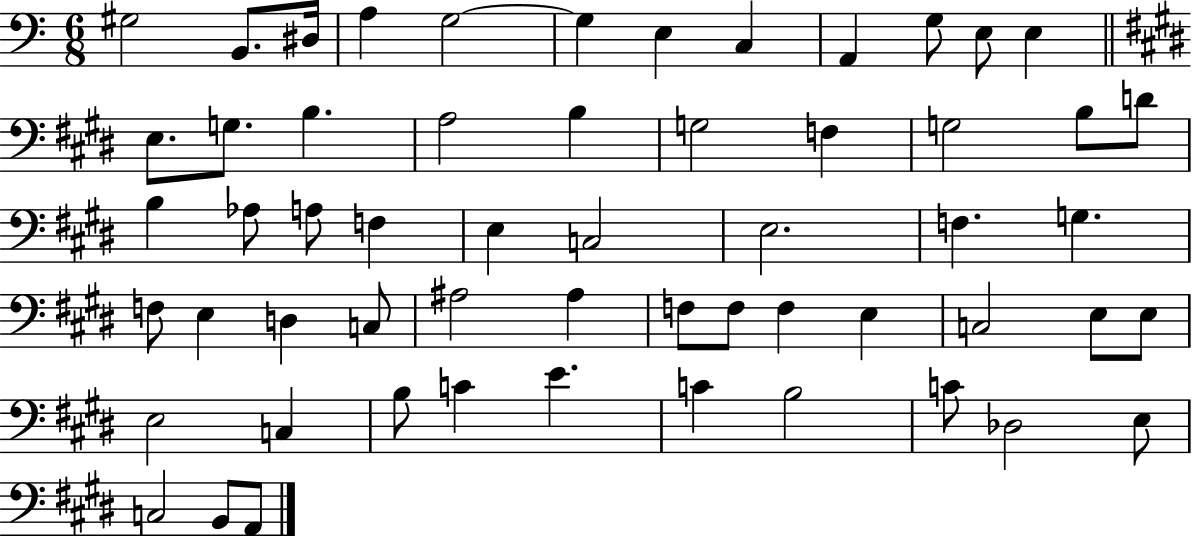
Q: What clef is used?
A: bass